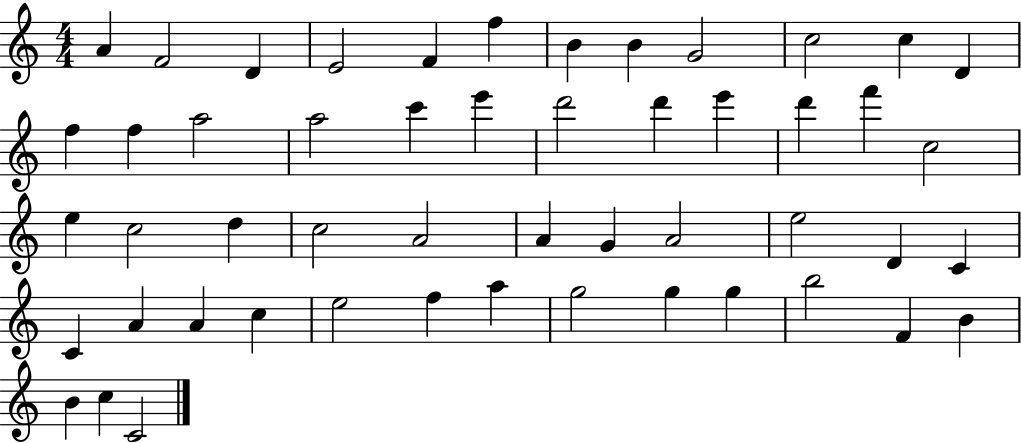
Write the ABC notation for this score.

X:1
T:
M:4/4
L:1/8
K:C
A2 F4 D2 | E4 F2 f2 | B2 B2 G4 | c4 c2 D2 |
f2 f2 a4 | a4 c'2 e'2 | d'4 d'2 e'2 | d'2 f'2 c4 |
e2 c4 d2 | c4 A4 | A2 G2 A4 | e4 D2 C2 |
C2 A2 A2 c2 | e4 f2 a2 | g4 g2 g2 | b4 F2 B2 |
B2 c2 C4 |]